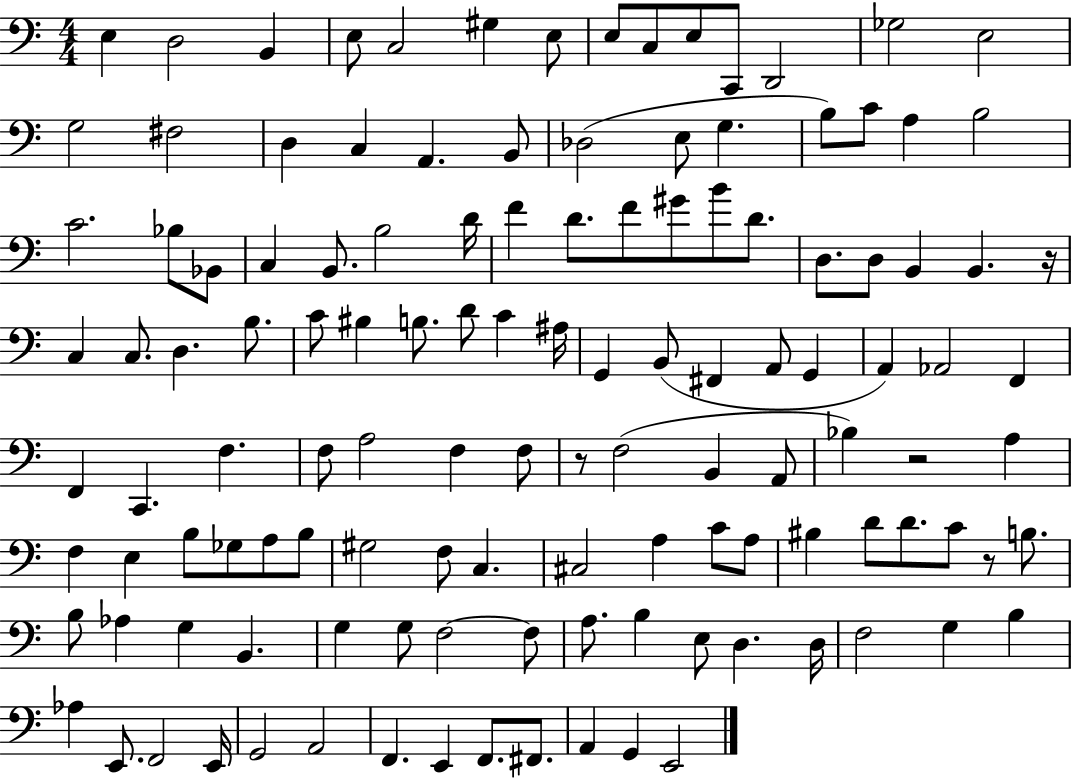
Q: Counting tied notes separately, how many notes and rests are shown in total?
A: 125